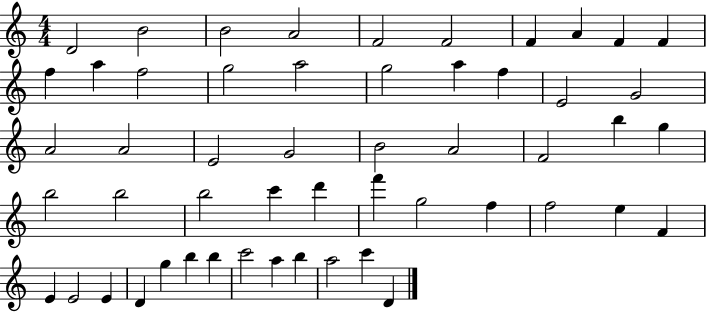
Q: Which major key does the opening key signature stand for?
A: C major